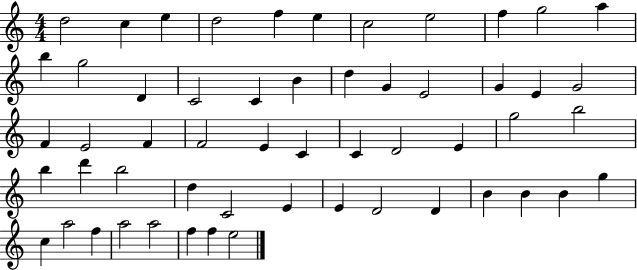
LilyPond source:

{
  \clef treble
  \numericTimeSignature
  \time 4/4
  \key c \major
  d''2 c''4 e''4 | d''2 f''4 e''4 | c''2 e''2 | f''4 g''2 a''4 | \break b''4 g''2 d'4 | c'2 c'4 b'4 | d''4 g'4 e'2 | g'4 e'4 g'2 | \break f'4 e'2 f'4 | f'2 e'4 c'4 | c'4 d'2 e'4 | g''2 b''2 | \break b''4 d'''4 b''2 | d''4 c'2 e'4 | e'4 d'2 d'4 | b'4 b'4 b'4 g''4 | \break c''4 a''2 f''4 | a''2 a''2 | f''4 f''4 e''2 | \bar "|."
}